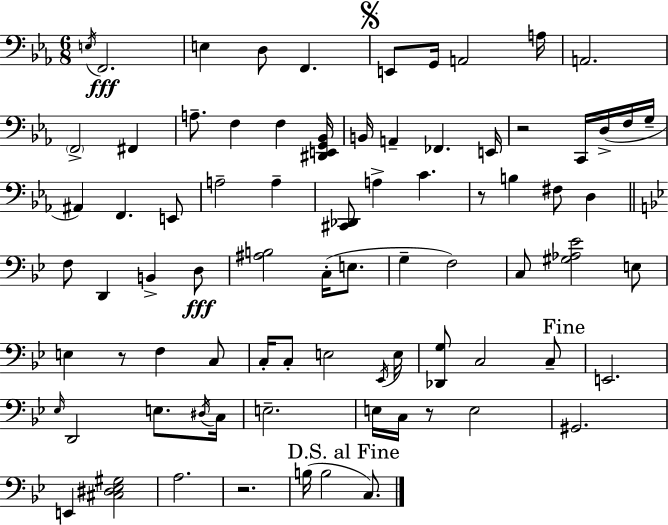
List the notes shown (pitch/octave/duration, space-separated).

{E3/s} F2/h. E3/q D3/e F2/q. E2/e G2/s A2/h A3/s A2/h. F2/h F#2/q A3/e. F3/q F3/q [D#2,E2,G2,Bb2]/s B2/s A2/q Fb2/q. E2/s R/h C2/s D3/s F3/s G3/s A#2/q F2/q. E2/e A3/h A3/q [C#2,Db2]/e A3/q C4/q. R/e B3/q F#3/e D3/q F3/e D2/q B2/q D3/e [A#3,B3]/h C3/s E3/e. G3/q F3/h C3/e [G#3,Ab3,Eb4]/h E3/e E3/q R/e F3/q C3/e C3/s C3/e E3/h {Eb2/s} E3/s [Db2,G3]/e C3/h C3/e E2/h. {Eb3/s} D2/h E3/e. {D#3/s} C3/s E3/h. E3/s C3/s R/e E3/h G#2/h. E2/q [C#3,D#3,Eb3,G#3]/h A3/h. R/h. B3/s B3/h C3/e.